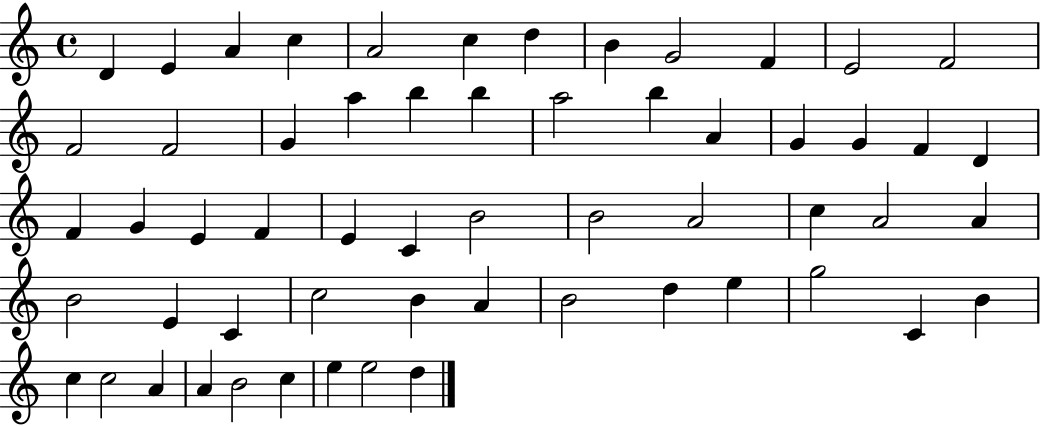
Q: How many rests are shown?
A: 0